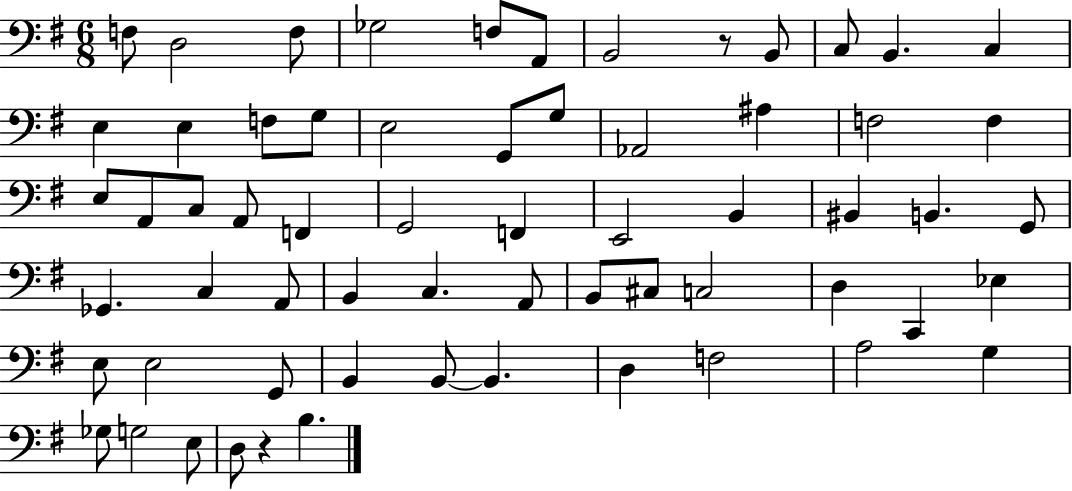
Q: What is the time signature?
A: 6/8